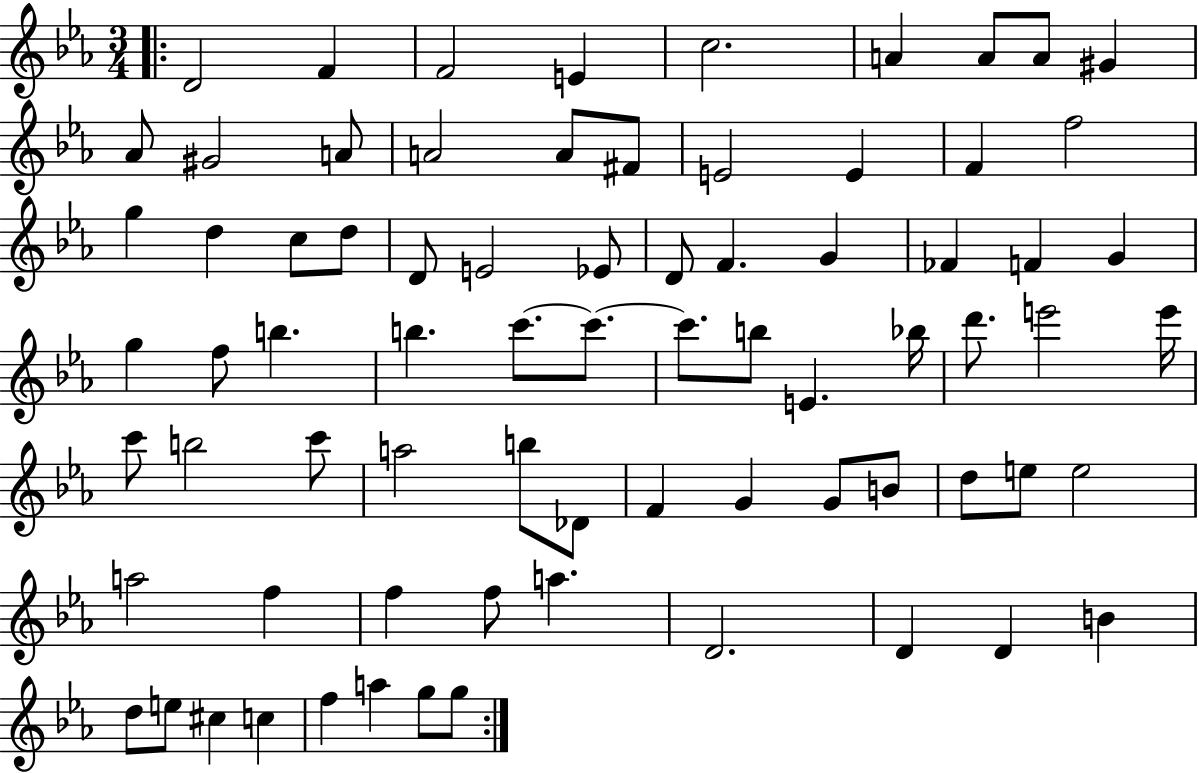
{
  \clef treble
  \numericTimeSignature
  \time 3/4
  \key ees \major
  \repeat volta 2 { \bar ".|:" d'2 f'4 | f'2 e'4 | c''2. | a'4 a'8 a'8 gis'4 | \break aes'8 gis'2 a'8 | a'2 a'8 fis'8 | e'2 e'4 | f'4 f''2 | \break g''4 d''4 c''8 d''8 | d'8 e'2 ees'8 | d'8 f'4. g'4 | fes'4 f'4 g'4 | \break g''4 f''8 b''4. | b''4. c'''8.~ c'''8.~ | c'''8. b''8 e'4. bes''16 | d'''8. e'''2 e'''16 | \break c'''8 b''2 c'''8 | a''2 b''8 des'8 | f'4 g'4 g'8 b'8 | d''8 e''8 e''2 | \break a''2 f''4 | f''4 f''8 a''4. | d'2. | d'4 d'4 b'4 | \break d''8 e''8 cis''4 c''4 | f''4 a''4 g''8 g''8 | }
}